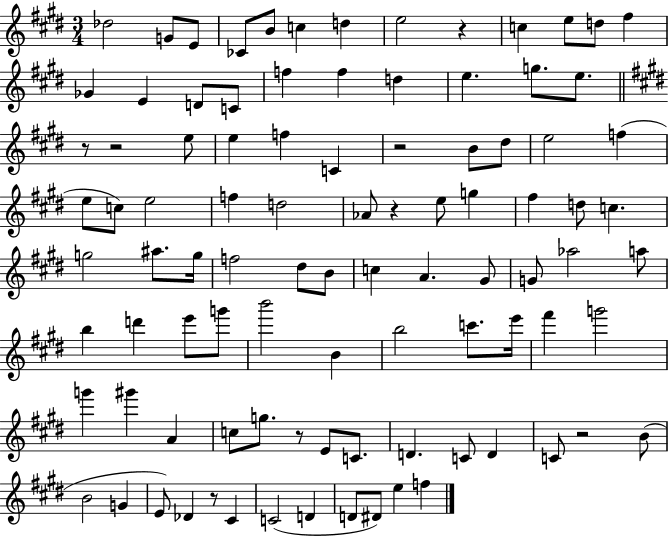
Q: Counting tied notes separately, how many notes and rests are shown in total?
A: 95